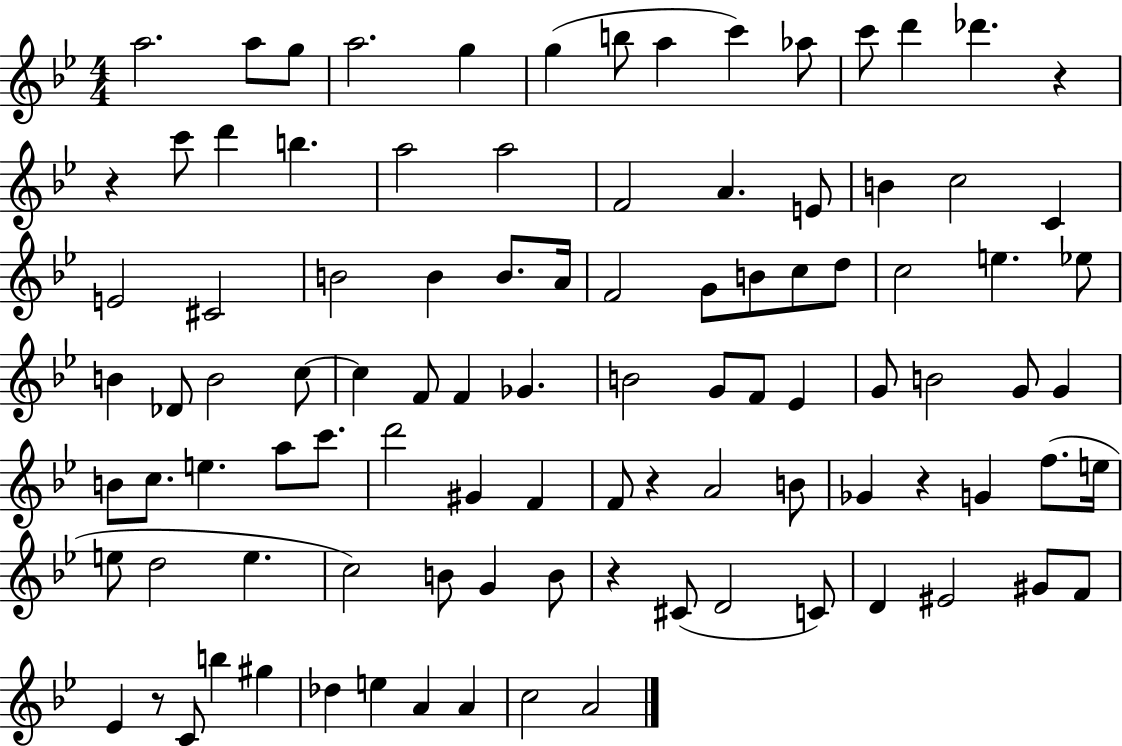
X:1
T:
M:4/4
L:1/8
K:Bb
a6 a g | a6 g2 | (g2 =b a2 c'2) _a | c' d'2 _d'3 z2 |
z2 c' d'2 =b3 | a4 a4 | F4 A3 =E | =B2 c4 C2 |
=E4 ^C4 | =B4 =B2 =B3/2 A/2 | F4 G =B c d | c4 =e3 _e |
=B2 _D =B4 c- | c2 F F2 _G3 | =B4 G F E2 | G =B4 G G2 |
=B c3/2 =e3 a c'3/2 | d'4 ^G2 F2 | F z2 A4 =B | _G2 z2 =G2 (f3/2 =e/2 |
=e d4 =e3 | c4) =B G2 =B | z2 (^C D4 =C) | D2 ^E4 ^G F |
E2 z C =b2 ^g2 | _d2 =e2 A2 A2 | c4 A4 |]